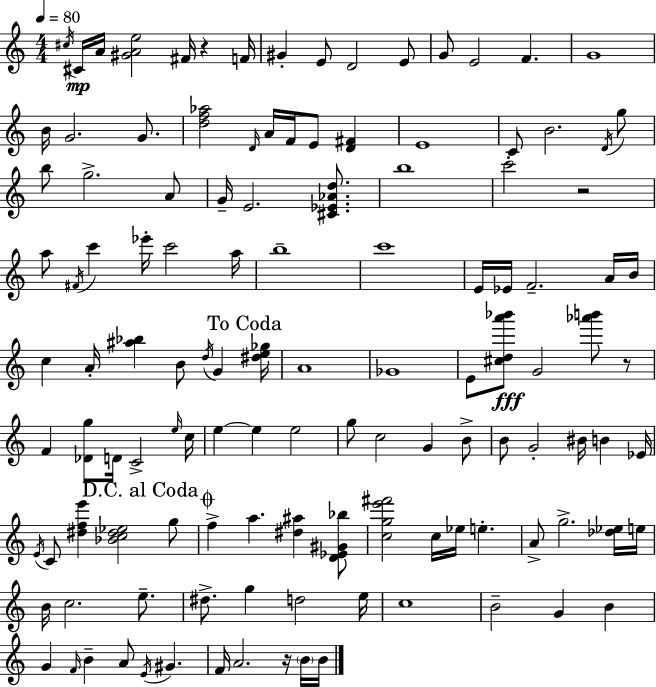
{C#5/s} C#4/s A4/s [G#4,A4,E5]/h F#4/s R/q F4/s G#4/q E4/e D4/h E4/e G4/e E4/h F4/q. G4/w B4/s G4/h. G4/e. [D5,F5,Ab5]/h {D4/s} A4/s F4/s E4/e [D4,F#4]/q E4/w C4/e B4/h. {D4/s} G5/e B5/e G5/h. A4/e G4/s E4/h. [C#4,Eb4,Ab4,D5]/e. B5/w C6/h R/h A5/e {F#4/s} C6/q Eb6/s C6/h A5/s B5/w C6/w E4/s Eb4/s F4/h. A4/s B4/s C5/q A4/s [A#5,Bb5]/q B4/e {D5/s} G4/q [D#5,E5,Gb5]/s A4/w Gb4/w E4/e [C#5,D5,A6,Bb6]/e G4/h [Ab6,B6]/e R/e F4/q [Db4,G5]/e D4/s C4/h {E5/s} C5/s E5/q E5/q E5/h G5/e C5/h G4/q B4/e B4/e G4/h B#4/s B4/q Eb4/s {E4/s} C4/e [D#5,F5,E6]/q [Bb4,C5,D#5,Eb5]/h G5/e F5/q A5/q. [D#5,A#5]/q [D4,Eb4,G#4,Bb5]/e [C5,G5,E6,F#6]/h C5/s Eb5/s E5/q. A4/e G5/h. [Db5,Eb5]/s E5/s B4/s C5/h. E5/e. D#5/e. G5/q D5/h E5/s C5/w B4/h G4/q B4/q G4/q {F4/s} B4/q A4/e {E4/s} G#4/q. F4/s A4/h. R/s B4/s B4/s